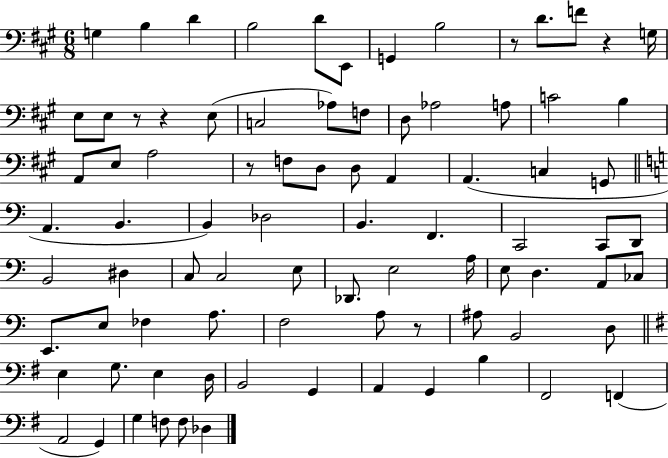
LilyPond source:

{
  \clef bass
  \numericTimeSignature
  \time 6/8
  \key a \major
  g4 b4 d'4 | b2 d'8 e,8 | g,4 b2 | r8 d'8. f'8 r4 g16 | \break e8 e8 r8 r4 e8( | c2 aes8) f8 | d8 aes2 a8 | c'2 b4 | \break a,8 e8 a2 | r8 f8 d8 d8 a,4 | a,4.( c4 g,8 | \bar "||" \break \key c \major a,4. b,4. | b,4) des2 | b,4. f,4. | c,2 c,8 d,8 | \break b,2 dis4 | c8 c2 e8 | des,8. e2 a16 | e8 d4. a,8 ces8 | \break e,8. e8 fes4 a8. | f2 a8 r8 | ais8 b,2 d8 | \bar "||" \break \key e \minor e4 g8. e4 d16 | b,2 g,4 | a,4 g,4 b4 | fis,2 f,4( | \break a,2 g,4) | g4 f8 f8 des4 | \bar "|."
}